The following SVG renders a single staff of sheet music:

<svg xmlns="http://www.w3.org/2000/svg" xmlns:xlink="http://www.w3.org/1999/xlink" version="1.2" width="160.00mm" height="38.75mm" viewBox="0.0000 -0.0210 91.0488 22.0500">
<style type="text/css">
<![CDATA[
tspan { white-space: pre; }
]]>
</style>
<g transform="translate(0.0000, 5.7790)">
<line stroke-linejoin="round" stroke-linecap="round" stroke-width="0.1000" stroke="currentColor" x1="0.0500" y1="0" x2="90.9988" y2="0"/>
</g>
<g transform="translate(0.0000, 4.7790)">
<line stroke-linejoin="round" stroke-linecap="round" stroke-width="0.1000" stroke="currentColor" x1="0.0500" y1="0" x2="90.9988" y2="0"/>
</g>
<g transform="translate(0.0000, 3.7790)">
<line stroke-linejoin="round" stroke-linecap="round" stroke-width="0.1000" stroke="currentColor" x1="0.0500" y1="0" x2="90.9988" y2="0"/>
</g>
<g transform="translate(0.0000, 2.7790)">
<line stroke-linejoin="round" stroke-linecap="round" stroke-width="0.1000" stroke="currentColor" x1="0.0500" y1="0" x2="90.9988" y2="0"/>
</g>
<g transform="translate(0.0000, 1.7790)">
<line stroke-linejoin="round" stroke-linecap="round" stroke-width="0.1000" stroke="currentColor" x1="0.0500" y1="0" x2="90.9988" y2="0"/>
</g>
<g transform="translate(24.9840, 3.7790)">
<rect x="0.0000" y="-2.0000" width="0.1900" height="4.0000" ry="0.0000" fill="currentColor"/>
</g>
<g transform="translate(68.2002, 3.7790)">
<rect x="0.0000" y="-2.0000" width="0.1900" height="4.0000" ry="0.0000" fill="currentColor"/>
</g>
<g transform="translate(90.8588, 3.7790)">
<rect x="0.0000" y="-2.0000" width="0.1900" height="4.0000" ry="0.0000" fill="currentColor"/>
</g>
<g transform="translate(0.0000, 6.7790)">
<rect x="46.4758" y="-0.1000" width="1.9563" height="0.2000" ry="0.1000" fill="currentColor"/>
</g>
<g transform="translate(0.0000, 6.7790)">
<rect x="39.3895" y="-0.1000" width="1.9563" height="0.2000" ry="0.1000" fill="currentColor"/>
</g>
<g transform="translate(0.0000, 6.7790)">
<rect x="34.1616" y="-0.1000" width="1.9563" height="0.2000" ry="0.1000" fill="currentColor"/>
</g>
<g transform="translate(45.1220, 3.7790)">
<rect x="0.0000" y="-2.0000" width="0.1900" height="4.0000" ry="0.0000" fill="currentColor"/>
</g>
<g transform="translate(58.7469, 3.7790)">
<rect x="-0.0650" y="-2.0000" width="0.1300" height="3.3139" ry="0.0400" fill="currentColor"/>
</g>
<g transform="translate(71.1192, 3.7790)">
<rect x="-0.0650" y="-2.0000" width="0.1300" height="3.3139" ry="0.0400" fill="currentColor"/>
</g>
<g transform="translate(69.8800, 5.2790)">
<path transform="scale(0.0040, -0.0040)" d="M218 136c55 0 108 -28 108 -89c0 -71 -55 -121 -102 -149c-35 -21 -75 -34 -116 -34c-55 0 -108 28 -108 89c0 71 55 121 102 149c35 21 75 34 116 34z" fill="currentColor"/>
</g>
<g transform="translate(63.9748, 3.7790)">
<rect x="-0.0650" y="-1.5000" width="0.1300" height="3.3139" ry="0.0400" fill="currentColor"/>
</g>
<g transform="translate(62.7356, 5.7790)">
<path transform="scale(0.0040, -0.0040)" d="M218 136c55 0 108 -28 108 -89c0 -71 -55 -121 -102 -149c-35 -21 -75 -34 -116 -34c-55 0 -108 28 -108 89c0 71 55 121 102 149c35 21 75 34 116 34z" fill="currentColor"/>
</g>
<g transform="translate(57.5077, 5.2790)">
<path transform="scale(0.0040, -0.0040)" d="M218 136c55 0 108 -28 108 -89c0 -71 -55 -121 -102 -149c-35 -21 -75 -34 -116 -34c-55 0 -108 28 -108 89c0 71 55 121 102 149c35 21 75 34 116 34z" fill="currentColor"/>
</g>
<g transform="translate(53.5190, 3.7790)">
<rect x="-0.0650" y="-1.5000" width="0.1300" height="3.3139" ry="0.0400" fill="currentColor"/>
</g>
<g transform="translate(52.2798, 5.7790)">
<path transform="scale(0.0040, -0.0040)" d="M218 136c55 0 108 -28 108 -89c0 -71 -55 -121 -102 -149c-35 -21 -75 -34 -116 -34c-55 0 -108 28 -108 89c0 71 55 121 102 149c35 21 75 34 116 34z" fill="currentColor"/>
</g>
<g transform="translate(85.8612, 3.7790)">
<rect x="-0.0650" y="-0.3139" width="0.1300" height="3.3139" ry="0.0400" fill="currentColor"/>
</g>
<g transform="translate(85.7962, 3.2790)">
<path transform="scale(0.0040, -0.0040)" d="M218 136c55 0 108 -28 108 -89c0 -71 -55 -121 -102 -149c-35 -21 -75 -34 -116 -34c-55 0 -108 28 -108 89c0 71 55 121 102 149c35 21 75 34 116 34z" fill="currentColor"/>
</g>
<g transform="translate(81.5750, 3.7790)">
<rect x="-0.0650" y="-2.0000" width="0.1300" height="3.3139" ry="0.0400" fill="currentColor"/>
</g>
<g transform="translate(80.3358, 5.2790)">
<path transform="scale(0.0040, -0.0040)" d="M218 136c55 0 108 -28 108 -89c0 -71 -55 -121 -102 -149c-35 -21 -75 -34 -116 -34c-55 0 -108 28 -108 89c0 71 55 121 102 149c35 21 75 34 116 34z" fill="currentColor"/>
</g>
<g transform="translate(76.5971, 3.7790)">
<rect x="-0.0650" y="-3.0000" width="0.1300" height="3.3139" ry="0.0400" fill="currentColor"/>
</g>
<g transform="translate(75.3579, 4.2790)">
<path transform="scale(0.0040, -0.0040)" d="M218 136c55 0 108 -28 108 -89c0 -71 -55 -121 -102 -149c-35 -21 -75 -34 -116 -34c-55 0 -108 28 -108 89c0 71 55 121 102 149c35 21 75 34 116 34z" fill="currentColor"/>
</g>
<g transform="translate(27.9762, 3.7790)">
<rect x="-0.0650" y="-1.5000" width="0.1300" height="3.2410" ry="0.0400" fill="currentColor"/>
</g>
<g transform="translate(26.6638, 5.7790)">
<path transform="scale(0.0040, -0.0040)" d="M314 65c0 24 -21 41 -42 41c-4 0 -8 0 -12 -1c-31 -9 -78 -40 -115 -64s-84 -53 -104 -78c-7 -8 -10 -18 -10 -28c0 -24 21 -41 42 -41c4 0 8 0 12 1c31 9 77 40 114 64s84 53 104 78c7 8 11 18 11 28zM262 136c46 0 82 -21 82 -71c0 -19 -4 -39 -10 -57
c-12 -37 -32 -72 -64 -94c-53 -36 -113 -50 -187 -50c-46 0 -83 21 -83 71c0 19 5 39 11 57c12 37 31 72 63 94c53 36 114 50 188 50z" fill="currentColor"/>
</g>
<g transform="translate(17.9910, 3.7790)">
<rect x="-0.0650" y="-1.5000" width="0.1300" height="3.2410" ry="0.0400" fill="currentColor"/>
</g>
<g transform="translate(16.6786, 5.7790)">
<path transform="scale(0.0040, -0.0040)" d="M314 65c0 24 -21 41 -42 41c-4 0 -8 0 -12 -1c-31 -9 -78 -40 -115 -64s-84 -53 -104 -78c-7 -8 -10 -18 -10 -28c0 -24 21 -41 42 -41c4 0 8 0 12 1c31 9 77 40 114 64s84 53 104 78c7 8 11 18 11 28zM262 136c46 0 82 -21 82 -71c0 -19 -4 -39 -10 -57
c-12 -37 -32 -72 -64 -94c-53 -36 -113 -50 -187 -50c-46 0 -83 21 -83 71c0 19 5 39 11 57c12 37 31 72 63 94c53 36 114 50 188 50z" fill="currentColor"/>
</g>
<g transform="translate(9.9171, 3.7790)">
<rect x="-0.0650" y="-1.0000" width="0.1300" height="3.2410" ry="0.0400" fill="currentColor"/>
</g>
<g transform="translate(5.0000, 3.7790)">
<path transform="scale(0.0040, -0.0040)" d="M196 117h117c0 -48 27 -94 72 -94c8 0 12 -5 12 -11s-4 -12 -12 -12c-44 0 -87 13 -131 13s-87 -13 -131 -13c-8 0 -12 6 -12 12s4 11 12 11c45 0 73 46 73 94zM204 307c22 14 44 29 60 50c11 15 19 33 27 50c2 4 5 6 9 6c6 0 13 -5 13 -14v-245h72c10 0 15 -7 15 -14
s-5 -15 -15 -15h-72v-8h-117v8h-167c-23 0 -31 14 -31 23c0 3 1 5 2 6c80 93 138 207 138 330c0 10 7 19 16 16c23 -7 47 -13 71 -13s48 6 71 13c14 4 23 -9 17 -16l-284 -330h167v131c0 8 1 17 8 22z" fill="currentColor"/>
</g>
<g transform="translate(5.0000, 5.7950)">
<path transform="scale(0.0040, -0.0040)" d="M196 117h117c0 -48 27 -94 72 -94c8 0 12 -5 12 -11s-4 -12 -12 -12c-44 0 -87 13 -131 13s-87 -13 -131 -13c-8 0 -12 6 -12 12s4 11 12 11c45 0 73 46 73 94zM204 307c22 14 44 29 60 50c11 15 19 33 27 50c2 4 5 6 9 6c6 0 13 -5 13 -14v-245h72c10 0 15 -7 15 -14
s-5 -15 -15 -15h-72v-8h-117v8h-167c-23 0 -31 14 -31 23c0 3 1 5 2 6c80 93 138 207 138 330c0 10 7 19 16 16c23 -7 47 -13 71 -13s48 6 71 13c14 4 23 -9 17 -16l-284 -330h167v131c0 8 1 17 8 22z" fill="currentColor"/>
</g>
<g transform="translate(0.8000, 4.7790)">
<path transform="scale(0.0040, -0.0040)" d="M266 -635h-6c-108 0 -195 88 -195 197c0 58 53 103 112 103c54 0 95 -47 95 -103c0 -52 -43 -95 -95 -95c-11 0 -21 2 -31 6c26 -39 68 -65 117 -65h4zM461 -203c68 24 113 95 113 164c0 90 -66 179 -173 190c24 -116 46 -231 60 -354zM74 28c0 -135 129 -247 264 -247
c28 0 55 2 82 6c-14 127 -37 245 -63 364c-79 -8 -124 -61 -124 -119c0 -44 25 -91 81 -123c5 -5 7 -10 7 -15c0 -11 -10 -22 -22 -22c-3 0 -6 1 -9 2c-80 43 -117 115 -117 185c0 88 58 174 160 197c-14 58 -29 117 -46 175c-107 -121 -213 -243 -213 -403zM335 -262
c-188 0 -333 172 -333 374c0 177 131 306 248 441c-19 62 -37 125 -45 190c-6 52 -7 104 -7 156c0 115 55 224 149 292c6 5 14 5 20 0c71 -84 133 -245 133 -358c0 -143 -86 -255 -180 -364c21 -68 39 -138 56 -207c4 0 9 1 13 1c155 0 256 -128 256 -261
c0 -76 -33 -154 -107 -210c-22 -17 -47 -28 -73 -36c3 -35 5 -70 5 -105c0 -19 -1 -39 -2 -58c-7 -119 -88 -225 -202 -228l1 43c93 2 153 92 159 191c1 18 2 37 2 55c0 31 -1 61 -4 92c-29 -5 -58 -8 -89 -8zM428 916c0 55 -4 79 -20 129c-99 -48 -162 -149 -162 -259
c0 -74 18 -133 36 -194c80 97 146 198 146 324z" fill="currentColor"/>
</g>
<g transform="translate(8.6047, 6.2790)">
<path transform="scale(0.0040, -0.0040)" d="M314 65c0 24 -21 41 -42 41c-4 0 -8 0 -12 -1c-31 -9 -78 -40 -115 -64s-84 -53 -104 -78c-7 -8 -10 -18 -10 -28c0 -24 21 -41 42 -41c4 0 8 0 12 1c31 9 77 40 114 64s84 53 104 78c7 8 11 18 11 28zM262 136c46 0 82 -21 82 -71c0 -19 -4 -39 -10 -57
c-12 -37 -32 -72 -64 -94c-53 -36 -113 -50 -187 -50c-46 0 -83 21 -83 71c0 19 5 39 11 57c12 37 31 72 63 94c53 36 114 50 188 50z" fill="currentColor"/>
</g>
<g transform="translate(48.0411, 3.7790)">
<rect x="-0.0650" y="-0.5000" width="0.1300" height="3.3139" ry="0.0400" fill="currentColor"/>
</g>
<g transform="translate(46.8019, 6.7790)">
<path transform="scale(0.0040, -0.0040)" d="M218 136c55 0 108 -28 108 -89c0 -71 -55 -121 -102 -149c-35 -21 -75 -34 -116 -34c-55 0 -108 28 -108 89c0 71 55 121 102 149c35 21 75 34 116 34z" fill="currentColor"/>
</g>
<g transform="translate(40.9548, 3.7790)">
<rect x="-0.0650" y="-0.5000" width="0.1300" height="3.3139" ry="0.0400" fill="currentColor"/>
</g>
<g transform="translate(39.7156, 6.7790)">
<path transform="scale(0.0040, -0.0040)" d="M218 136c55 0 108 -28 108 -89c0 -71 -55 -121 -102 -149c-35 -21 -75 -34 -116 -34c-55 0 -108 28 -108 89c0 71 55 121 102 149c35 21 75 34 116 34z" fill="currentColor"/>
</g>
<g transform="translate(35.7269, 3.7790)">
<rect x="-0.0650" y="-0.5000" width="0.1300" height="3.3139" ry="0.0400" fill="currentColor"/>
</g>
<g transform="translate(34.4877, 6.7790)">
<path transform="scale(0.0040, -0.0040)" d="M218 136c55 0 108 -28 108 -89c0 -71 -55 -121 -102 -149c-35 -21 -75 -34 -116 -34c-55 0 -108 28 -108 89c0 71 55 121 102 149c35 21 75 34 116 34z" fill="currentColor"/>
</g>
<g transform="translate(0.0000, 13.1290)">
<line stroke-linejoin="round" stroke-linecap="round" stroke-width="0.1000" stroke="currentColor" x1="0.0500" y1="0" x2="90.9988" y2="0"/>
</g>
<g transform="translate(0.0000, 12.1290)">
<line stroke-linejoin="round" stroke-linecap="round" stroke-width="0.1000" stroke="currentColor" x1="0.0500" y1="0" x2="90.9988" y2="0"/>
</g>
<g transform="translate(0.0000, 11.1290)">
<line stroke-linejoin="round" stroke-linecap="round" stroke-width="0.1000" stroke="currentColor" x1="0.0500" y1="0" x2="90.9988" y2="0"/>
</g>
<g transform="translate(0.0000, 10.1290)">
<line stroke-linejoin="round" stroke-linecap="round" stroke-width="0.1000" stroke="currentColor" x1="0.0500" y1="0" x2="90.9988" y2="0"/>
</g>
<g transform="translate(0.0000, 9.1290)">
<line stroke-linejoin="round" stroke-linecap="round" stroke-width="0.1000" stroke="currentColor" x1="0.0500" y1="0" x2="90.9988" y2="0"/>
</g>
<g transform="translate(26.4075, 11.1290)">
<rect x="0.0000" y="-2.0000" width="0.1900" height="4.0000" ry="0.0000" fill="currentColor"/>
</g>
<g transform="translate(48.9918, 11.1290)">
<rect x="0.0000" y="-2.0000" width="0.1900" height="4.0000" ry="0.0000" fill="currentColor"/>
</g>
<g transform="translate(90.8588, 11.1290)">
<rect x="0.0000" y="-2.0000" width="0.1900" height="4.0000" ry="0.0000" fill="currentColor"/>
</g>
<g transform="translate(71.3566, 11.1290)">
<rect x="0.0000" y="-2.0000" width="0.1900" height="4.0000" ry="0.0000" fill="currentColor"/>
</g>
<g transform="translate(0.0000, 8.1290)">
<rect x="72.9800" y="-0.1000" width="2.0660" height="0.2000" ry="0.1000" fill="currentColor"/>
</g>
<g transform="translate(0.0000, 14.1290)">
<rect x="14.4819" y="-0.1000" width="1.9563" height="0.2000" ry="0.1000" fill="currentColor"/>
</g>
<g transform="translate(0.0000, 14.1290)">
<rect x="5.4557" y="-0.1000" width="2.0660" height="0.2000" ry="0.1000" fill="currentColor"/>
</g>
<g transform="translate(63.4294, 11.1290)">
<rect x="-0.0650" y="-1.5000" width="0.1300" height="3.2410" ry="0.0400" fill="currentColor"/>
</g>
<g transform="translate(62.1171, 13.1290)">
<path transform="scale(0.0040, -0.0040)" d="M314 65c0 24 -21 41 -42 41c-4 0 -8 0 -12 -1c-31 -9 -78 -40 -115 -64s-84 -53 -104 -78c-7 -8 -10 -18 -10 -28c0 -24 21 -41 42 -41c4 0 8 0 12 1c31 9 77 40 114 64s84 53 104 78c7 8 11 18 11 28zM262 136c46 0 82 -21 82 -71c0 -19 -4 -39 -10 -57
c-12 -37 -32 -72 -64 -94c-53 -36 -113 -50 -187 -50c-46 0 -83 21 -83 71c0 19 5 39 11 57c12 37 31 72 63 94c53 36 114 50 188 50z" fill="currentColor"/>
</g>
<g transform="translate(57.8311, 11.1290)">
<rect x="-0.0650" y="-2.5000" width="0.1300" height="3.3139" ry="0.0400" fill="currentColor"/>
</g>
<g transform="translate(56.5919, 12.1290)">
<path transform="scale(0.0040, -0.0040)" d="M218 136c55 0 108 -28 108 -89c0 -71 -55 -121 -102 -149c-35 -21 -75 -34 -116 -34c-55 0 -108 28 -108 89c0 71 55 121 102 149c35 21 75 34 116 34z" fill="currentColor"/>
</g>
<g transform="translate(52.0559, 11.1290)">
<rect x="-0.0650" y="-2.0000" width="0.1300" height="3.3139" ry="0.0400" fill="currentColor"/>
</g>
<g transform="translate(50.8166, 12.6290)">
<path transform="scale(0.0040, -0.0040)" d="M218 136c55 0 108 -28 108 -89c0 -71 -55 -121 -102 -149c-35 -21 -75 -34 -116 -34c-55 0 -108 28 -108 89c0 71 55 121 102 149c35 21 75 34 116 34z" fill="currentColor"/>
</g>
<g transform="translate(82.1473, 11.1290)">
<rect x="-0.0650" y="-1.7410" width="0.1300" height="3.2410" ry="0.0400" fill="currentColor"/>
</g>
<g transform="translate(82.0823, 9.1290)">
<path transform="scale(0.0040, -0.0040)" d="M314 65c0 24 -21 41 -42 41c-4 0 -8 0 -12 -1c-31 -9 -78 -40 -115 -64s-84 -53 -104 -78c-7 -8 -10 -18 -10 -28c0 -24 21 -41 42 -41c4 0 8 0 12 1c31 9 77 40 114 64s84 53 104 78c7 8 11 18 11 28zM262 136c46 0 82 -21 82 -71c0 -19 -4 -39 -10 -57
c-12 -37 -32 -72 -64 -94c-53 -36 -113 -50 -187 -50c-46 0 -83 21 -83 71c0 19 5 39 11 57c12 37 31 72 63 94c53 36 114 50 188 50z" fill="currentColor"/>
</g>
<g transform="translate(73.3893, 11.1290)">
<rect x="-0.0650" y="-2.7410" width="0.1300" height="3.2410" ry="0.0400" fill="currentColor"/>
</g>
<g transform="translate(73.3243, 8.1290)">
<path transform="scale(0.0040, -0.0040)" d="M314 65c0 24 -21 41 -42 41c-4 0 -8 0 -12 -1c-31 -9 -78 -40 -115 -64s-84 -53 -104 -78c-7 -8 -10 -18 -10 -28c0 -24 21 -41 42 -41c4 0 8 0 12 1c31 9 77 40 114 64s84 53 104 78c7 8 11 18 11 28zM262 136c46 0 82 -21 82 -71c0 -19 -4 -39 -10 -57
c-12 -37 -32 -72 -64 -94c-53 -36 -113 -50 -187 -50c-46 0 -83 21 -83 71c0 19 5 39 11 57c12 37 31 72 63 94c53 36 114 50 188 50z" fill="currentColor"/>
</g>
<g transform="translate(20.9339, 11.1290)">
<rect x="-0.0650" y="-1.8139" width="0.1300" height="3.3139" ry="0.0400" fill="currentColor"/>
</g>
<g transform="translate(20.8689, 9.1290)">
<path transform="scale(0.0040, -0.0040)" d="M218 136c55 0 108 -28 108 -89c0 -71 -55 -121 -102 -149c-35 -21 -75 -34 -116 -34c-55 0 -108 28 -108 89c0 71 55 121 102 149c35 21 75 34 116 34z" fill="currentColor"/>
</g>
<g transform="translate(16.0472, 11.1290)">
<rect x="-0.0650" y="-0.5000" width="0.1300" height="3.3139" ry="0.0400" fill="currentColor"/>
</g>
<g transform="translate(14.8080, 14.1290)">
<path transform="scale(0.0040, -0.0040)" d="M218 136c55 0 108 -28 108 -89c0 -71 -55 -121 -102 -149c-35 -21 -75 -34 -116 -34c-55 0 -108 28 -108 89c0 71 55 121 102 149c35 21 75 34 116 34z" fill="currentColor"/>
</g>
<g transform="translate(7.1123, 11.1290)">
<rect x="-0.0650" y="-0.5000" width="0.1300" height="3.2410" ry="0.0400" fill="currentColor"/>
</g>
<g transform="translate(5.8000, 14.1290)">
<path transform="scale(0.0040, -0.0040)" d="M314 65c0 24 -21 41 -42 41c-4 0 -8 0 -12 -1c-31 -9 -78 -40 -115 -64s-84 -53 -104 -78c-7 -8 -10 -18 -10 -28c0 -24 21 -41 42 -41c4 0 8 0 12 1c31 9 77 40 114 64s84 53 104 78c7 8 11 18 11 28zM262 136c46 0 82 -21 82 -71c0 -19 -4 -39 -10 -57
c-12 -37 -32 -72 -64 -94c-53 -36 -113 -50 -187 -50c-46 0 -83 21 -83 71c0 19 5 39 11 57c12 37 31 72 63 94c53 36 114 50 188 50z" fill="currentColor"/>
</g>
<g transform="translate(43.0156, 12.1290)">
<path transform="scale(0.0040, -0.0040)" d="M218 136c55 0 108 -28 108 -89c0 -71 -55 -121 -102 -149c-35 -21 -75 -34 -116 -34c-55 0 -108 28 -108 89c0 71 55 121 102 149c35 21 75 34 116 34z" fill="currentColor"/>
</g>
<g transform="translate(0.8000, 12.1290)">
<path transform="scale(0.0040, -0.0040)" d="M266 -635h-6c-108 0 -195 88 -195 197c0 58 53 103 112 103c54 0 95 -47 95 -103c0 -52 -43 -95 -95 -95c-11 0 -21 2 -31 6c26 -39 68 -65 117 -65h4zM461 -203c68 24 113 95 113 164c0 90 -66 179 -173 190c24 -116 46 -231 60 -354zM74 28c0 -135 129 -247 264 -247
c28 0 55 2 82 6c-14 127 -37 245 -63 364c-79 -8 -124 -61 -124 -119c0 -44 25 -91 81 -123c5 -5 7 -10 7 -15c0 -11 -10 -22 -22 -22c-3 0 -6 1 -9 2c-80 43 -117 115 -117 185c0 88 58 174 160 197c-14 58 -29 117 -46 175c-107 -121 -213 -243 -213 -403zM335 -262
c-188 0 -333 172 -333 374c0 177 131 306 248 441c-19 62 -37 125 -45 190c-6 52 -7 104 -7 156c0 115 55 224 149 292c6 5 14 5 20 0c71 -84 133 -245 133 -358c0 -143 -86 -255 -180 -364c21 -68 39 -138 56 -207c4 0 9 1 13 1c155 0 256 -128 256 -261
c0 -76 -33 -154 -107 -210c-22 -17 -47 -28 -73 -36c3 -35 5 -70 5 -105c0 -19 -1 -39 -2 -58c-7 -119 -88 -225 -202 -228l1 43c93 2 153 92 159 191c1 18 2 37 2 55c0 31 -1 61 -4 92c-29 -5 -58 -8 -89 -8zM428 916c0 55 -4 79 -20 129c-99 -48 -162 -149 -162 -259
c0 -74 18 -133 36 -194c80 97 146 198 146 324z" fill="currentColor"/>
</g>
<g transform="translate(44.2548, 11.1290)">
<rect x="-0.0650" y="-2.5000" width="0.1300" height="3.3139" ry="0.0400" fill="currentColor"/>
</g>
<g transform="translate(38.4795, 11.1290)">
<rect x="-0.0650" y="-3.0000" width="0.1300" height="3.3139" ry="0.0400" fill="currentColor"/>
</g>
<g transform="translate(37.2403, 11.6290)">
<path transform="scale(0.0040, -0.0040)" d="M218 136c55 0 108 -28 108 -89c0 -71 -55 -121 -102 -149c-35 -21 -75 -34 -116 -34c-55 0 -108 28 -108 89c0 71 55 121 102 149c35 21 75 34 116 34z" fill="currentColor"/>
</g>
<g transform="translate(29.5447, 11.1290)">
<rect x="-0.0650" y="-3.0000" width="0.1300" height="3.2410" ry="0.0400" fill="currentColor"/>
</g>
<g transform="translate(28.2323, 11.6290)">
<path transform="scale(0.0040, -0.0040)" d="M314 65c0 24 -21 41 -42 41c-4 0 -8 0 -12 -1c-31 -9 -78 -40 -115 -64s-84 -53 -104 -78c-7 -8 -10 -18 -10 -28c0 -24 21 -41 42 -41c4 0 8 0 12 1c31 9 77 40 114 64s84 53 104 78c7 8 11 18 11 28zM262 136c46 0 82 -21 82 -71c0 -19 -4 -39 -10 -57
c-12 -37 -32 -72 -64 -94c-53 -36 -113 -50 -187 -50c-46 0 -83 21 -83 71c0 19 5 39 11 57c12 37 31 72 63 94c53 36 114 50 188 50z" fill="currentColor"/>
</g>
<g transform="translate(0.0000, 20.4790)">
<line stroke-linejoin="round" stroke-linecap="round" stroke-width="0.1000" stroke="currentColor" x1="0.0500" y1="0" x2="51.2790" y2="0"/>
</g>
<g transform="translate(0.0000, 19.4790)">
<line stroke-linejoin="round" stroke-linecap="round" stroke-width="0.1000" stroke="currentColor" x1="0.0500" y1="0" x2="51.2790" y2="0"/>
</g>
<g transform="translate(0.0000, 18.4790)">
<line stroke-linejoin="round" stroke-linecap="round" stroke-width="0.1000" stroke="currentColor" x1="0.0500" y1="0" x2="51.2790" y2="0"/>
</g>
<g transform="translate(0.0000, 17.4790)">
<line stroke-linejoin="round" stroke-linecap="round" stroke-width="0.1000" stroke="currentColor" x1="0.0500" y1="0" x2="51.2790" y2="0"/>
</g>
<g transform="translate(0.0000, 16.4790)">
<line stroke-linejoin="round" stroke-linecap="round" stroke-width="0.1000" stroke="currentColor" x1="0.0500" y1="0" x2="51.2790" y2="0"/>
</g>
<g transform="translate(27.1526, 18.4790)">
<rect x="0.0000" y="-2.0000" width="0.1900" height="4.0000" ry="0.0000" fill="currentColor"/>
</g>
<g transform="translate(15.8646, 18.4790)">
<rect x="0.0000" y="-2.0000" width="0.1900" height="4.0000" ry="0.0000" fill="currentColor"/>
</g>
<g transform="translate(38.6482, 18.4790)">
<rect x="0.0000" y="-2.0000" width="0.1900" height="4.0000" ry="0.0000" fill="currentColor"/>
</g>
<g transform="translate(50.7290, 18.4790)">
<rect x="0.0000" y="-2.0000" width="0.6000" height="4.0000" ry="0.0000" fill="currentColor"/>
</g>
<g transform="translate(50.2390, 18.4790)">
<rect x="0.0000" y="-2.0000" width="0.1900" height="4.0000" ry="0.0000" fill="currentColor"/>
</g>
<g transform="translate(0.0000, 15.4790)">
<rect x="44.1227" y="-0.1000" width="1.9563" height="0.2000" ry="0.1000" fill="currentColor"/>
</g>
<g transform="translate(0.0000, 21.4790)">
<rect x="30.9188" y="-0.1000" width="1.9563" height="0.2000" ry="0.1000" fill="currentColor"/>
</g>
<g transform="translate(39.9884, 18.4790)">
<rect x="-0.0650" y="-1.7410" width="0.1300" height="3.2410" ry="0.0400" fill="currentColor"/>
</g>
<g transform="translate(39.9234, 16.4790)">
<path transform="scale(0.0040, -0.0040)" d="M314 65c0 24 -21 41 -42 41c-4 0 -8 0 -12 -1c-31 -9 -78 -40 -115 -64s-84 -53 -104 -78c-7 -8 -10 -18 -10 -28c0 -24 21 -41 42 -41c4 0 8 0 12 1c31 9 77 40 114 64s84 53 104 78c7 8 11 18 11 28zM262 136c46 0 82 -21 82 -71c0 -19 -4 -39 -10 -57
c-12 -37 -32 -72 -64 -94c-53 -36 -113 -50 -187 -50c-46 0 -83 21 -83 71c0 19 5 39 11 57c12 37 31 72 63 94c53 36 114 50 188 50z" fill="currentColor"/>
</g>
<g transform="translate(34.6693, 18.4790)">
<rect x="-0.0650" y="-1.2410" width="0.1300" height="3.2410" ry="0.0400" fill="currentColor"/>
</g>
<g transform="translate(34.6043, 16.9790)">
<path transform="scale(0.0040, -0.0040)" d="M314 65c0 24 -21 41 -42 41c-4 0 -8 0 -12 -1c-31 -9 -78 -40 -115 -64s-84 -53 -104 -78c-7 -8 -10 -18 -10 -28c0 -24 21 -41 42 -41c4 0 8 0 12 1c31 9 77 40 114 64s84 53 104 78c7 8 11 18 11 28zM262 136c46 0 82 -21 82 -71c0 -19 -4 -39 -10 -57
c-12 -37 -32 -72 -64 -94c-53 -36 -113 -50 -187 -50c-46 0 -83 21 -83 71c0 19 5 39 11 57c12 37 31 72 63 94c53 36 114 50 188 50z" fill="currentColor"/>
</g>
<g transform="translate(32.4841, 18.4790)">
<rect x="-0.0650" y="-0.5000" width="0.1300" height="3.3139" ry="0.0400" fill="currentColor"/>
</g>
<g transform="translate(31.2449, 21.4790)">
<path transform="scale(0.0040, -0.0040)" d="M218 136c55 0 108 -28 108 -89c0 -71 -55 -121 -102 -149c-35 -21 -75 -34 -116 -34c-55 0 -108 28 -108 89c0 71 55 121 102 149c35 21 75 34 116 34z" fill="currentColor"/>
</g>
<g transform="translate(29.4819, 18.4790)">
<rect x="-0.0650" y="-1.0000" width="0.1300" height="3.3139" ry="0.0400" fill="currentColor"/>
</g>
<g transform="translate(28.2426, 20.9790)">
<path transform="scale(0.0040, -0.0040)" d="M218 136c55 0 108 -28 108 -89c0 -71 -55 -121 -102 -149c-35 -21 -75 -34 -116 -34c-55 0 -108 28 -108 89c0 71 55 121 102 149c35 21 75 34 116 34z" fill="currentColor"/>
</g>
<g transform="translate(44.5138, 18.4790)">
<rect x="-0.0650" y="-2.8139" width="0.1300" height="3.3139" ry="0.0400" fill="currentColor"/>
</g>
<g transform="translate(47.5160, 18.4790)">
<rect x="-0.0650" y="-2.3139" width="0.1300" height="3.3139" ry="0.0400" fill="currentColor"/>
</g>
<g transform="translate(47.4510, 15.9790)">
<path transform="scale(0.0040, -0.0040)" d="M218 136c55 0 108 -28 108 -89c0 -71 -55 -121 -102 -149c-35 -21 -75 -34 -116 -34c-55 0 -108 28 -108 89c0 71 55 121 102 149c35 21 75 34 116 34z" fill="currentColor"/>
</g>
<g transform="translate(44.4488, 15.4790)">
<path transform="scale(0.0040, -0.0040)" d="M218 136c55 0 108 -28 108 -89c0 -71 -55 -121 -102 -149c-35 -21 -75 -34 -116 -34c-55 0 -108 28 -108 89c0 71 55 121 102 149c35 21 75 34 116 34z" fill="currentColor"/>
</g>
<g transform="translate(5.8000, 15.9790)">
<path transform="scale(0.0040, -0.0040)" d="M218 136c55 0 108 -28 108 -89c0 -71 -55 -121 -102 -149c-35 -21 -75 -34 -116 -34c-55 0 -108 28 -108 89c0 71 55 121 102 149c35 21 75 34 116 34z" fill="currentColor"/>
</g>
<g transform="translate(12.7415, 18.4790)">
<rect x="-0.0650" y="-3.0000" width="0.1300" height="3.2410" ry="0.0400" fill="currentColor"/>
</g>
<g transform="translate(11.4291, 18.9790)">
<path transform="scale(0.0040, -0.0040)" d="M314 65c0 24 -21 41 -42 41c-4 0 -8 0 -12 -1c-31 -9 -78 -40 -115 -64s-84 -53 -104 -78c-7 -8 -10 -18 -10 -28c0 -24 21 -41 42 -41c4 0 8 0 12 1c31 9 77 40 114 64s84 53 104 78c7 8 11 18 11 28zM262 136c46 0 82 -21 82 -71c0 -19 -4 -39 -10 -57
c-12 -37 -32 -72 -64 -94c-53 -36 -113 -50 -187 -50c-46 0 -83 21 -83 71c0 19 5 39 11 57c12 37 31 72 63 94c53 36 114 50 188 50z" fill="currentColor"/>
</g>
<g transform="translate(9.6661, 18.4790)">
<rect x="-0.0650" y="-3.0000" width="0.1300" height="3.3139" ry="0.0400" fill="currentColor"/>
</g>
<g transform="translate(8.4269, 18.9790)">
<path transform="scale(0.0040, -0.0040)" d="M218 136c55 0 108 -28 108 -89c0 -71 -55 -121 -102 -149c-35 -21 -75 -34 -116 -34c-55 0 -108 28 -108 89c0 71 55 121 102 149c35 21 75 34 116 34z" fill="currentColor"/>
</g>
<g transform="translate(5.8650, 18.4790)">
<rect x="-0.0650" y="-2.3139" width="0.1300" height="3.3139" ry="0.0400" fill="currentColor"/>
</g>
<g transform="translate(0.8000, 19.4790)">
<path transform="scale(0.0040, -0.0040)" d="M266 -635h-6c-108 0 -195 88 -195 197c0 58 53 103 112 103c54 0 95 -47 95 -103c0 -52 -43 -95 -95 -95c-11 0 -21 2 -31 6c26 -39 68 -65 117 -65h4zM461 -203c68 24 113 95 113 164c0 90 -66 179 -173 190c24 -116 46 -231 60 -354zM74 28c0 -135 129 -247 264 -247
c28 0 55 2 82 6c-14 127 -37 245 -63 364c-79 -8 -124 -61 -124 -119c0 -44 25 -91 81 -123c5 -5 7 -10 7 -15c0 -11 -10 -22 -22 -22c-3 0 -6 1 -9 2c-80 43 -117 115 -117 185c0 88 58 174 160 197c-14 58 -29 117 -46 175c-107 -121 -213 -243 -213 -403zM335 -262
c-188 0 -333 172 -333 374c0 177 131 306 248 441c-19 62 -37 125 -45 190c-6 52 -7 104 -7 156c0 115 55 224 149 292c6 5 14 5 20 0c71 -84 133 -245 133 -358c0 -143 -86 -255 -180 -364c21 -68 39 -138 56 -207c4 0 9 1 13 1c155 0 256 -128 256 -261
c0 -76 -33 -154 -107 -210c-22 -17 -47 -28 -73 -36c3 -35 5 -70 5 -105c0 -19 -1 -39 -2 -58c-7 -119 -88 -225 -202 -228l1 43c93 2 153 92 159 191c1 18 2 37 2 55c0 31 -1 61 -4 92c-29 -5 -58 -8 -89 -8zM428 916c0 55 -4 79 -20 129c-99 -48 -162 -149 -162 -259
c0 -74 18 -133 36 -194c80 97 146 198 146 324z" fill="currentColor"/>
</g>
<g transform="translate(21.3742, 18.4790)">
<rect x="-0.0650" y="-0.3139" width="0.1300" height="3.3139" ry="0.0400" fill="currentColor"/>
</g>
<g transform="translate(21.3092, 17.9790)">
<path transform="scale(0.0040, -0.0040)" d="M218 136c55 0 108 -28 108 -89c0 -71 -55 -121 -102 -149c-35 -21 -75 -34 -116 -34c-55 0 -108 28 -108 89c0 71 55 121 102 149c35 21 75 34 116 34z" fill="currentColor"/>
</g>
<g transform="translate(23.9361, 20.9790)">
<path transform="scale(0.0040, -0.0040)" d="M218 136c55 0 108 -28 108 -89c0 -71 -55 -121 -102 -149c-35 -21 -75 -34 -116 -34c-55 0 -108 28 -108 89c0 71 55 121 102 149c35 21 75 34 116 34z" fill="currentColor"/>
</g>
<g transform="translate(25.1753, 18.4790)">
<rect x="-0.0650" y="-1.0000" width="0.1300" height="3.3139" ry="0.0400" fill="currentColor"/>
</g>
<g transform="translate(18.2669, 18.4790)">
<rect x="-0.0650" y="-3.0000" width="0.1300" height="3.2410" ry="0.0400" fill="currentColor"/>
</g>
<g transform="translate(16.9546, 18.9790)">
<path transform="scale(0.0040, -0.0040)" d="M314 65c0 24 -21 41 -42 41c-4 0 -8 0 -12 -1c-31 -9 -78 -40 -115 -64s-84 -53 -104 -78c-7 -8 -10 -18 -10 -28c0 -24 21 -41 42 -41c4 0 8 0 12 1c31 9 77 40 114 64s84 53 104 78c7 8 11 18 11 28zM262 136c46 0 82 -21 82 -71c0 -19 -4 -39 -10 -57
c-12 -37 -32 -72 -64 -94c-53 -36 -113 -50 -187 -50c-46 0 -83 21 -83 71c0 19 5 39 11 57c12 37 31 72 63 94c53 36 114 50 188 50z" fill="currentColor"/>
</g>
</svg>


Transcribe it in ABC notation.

X:1
T:
M:4/4
L:1/8
K:C
D4 E4 | E4 C2 C2 | C2 E2 F2 E2 | F2 A2 F2 c2 |
C4 C2 f2 | A4 A2 G2 | F2 G2 E4 | a4 f4 |
g2 A2 A4 | A4 c2 D2 | D2 C2 e4 | f4 a2 g2 |]